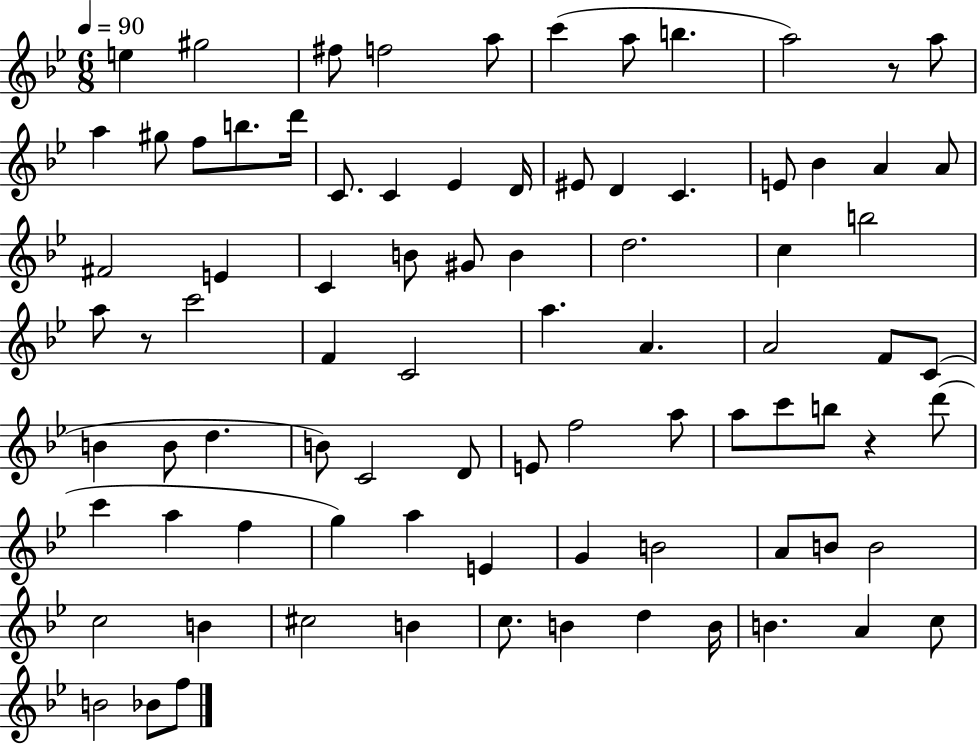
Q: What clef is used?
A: treble